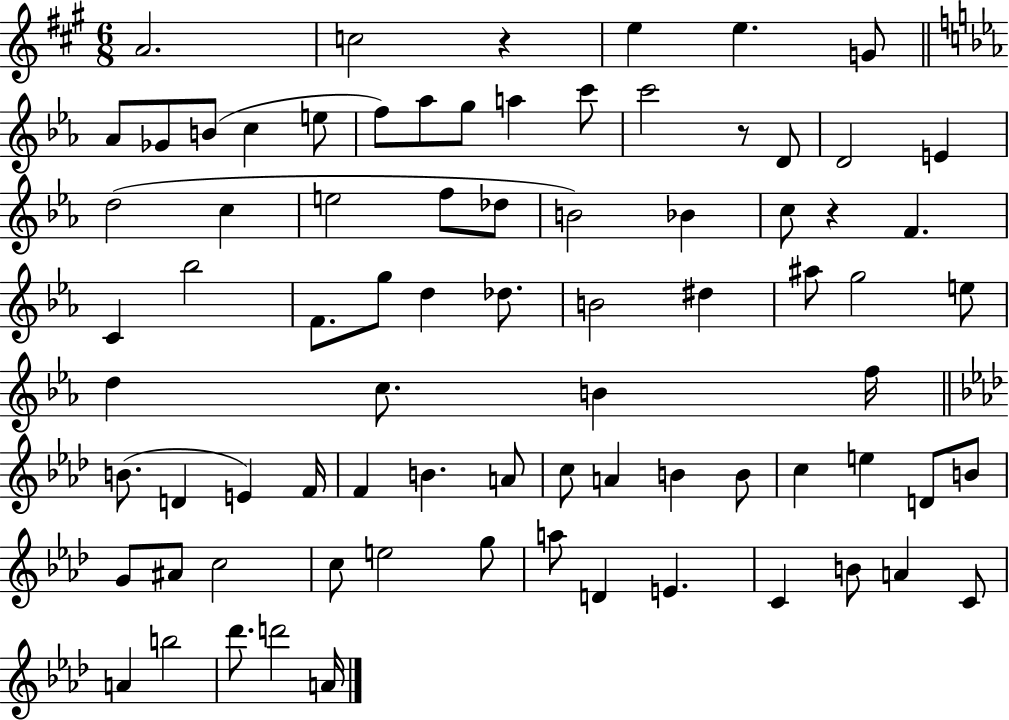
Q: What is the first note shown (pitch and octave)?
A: A4